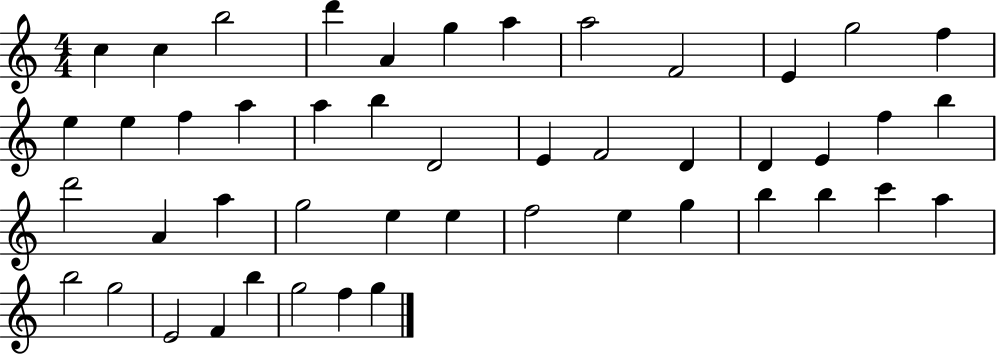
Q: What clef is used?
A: treble